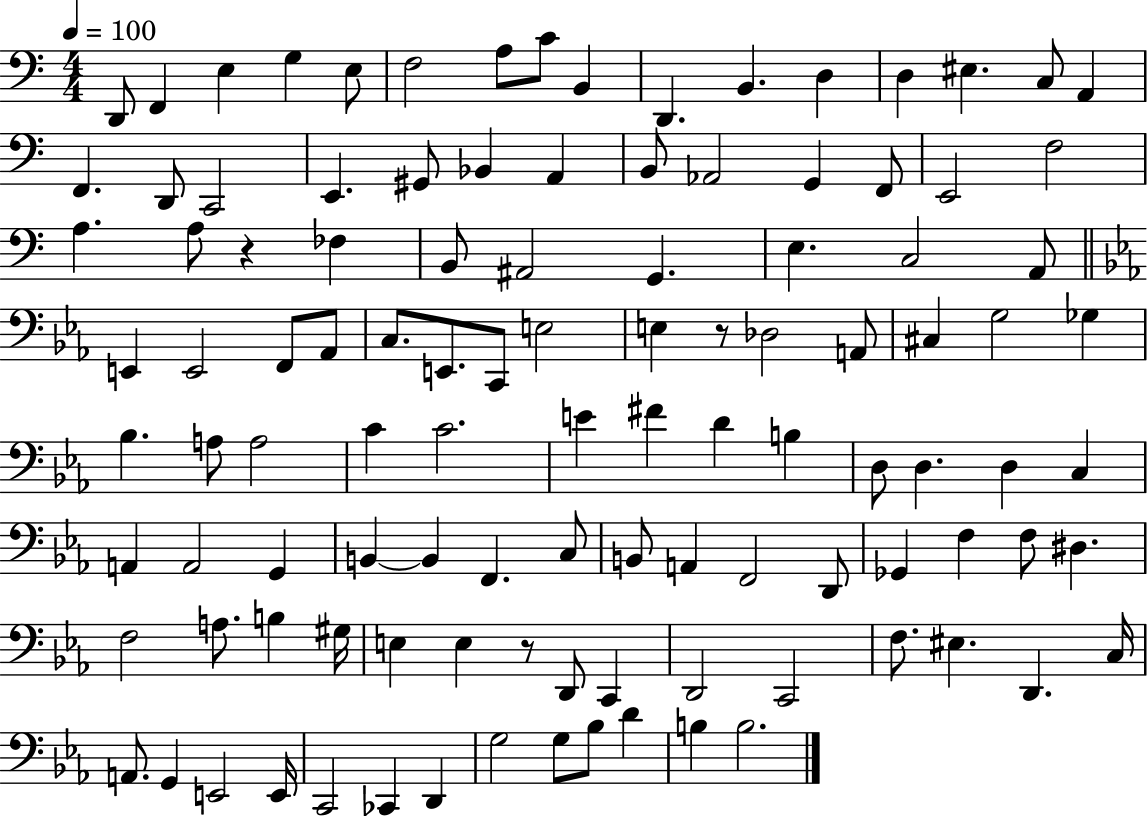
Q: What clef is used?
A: bass